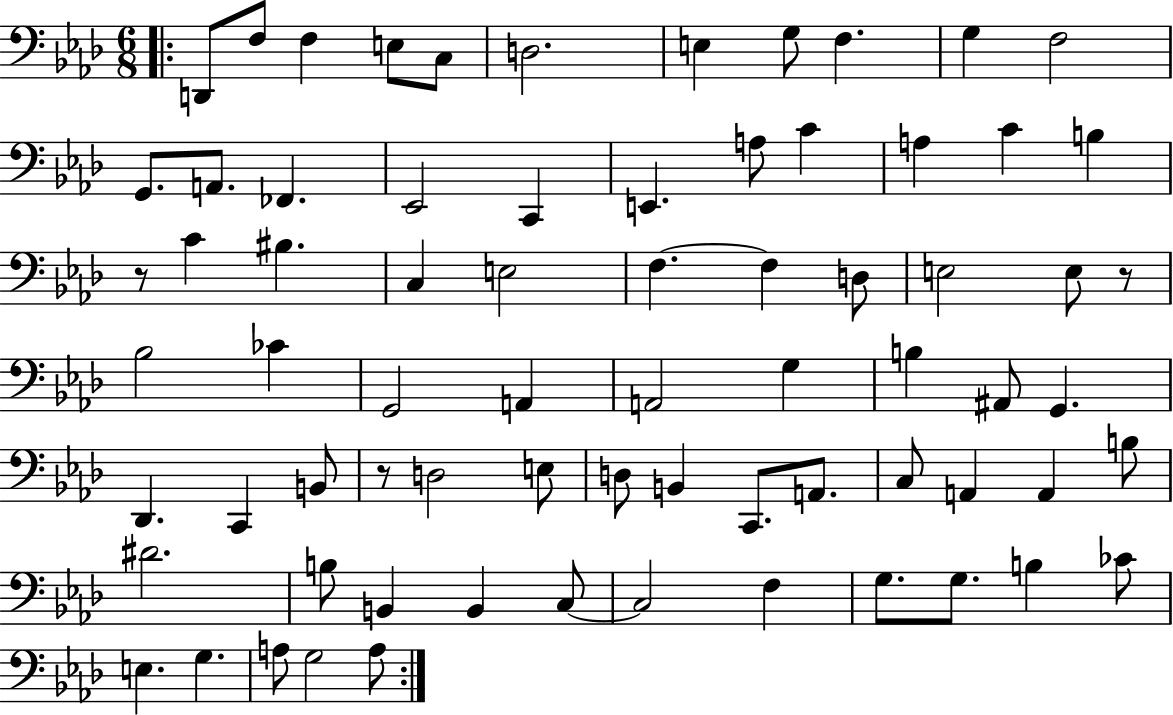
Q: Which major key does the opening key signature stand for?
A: Ab major